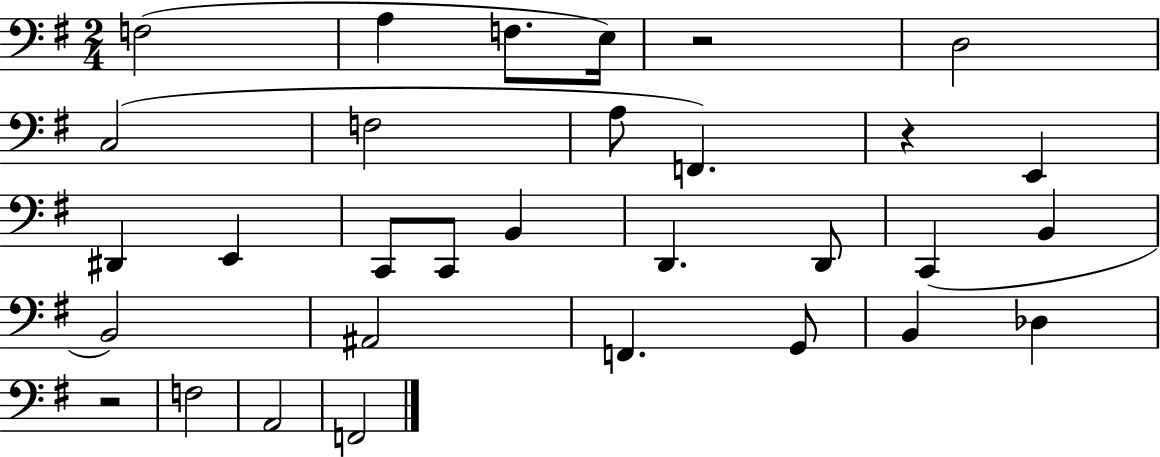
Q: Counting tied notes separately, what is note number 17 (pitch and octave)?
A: D2